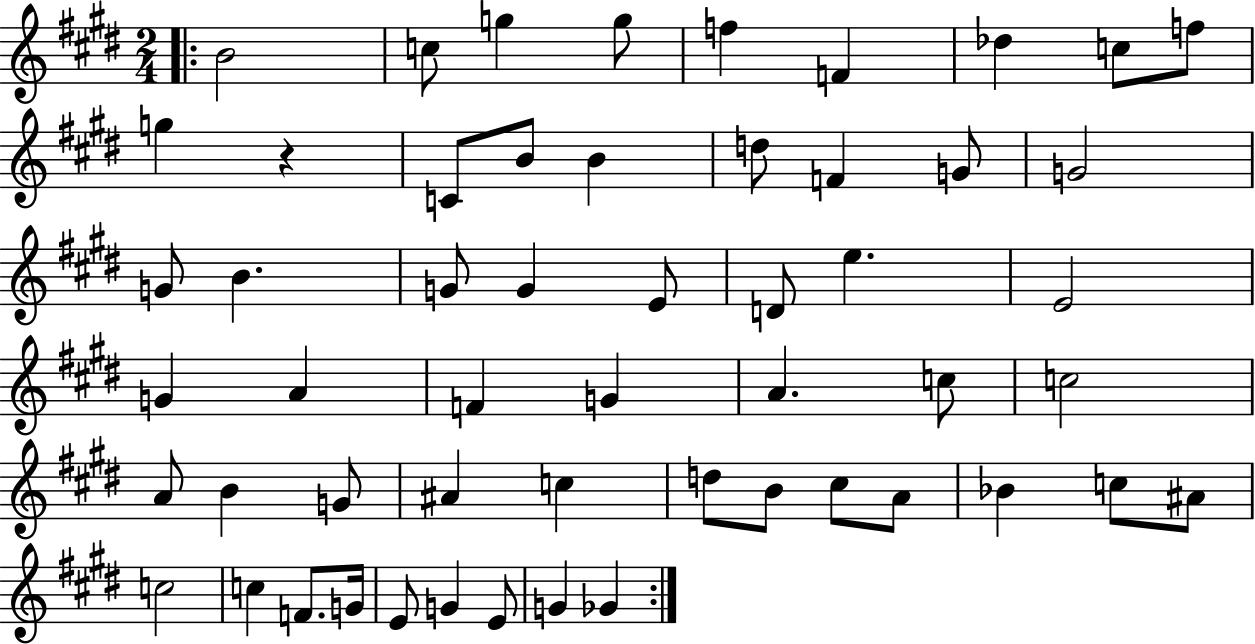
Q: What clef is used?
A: treble